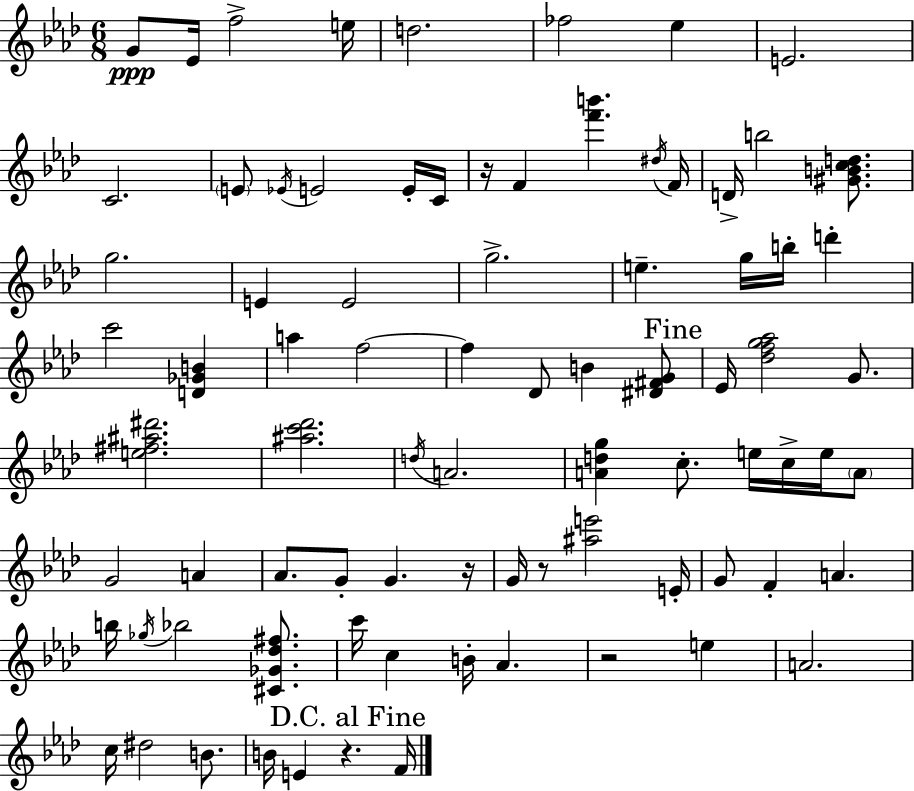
G4/e Eb4/s F5/h E5/s D5/h. Fb5/h Eb5/q E4/h. C4/h. E4/e {Eb4/s} E4/h E4/s C4/s R/s F4/q [F6,B6]/q. {D#5/s} F4/s D4/s B5/h [G#4,B4,C5,D5]/e. G5/h. E4/q E4/h G5/h. E5/q. G5/s B5/s D6/q C6/h [D4,Gb4,B4]/q A5/q F5/h F5/q Db4/e B4/q [D#4,F#4,G4]/e Eb4/s [Db5,F5,G5,Ab5]/h G4/e. [E5,F#5,A#5,D#6]/h. [A#5,C6,Db6]/h. {D5/s} A4/h. [A4,D5,G5]/q C5/e. E5/s C5/s E5/s A4/e G4/h A4/q Ab4/e. G4/e G4/q. R/s G4/s R/e [A#5,E6]/h E4/s G4/e F4/q A4/q. B5/s {Gb5/s} Bb5/h [C#4,Gb4,Db5,F#5]/e. C6/s C5/q B4/s Ab4/q. R/h E5/q A4/h. C5/s D#5/h B4/e. B4/s E4/q R/q. F4/s